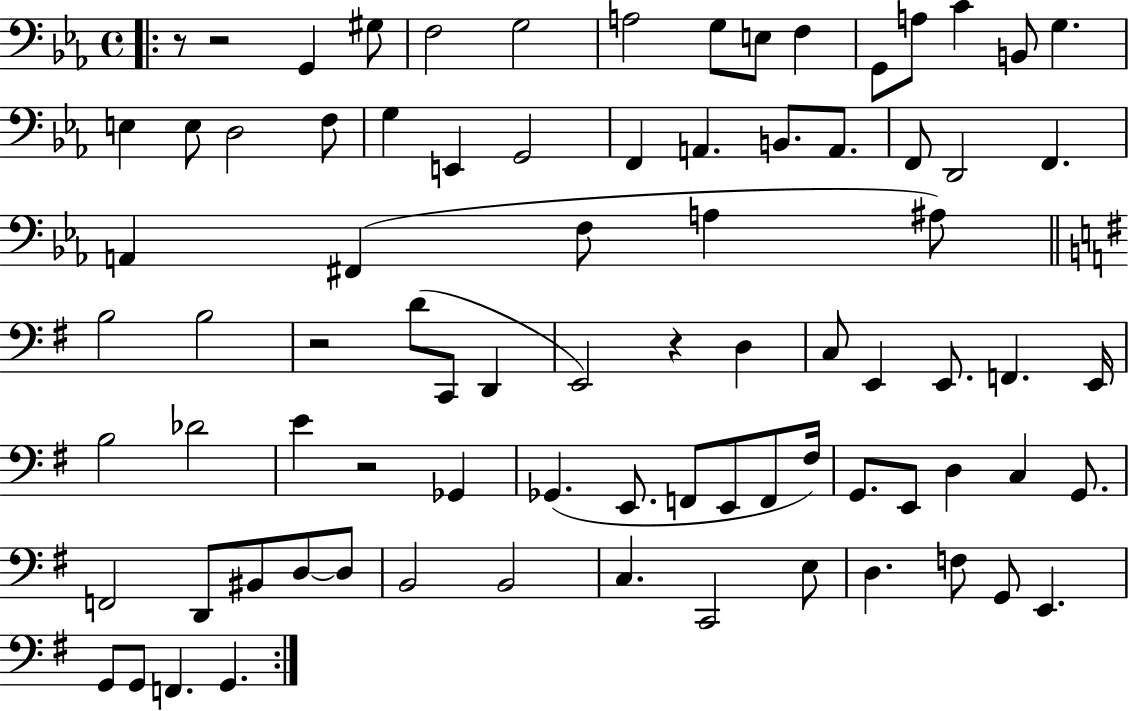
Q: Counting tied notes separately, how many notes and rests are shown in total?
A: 82